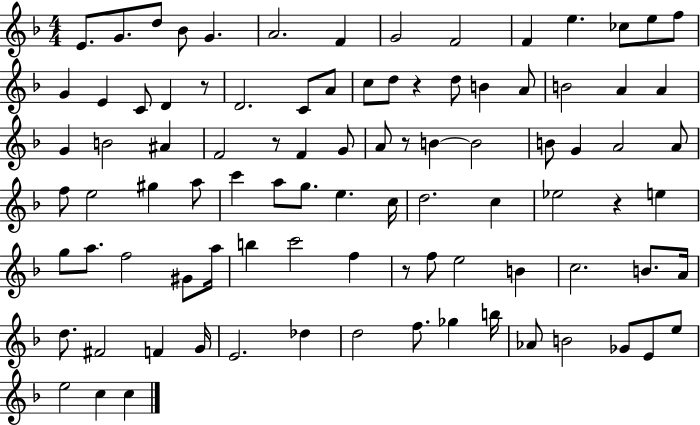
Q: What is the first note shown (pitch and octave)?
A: E4